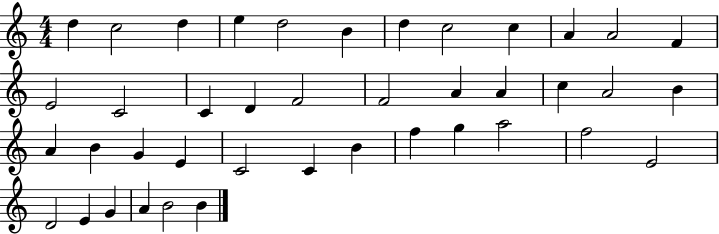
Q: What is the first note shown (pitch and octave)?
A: D5